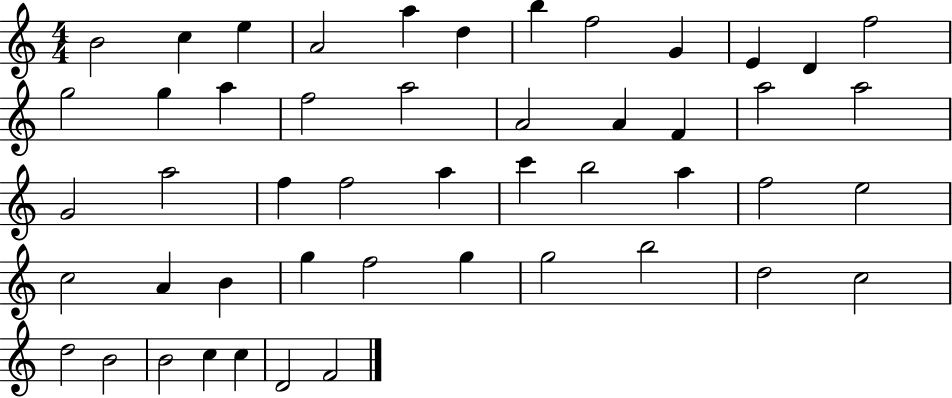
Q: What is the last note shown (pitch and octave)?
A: F4